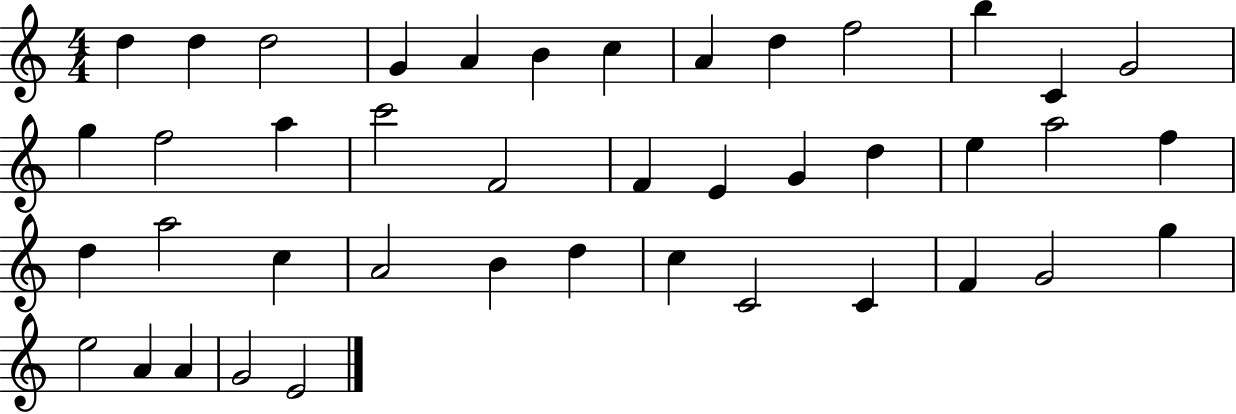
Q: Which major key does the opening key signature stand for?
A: C major